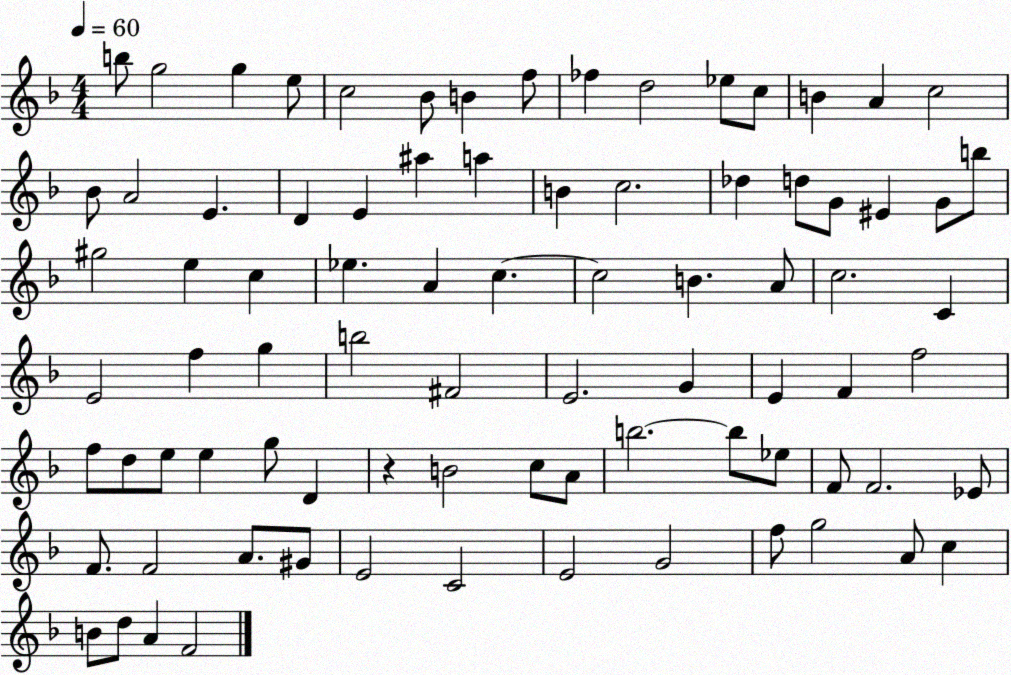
X:1
T:
M:4/4
L:1/8
Q:1/4=60
K:F
=b g4 g2 e | c4 B =B2 f | _f2 d4 _e c | =B2 A2 c4 |
B A4 E3 | D2 E2 ^a2 =a2 | =B2 c6 | _d2 =d G ^E2 G =b |
^g4 e2 c2 | _e3 A2 c3- | c4 =B3 A | c6 C2 |
E4 f2 g2 | =b4 ^F4 | E6 G2 | E2 F2 f4 |
f d e e2 g D2 | z2 =B4 c A | =b6- =b _e | F F6 _E |
F3/2 F4 A3/2 ^G | E4 C4 | E4 G4 | f g4 A c2 |
=B d A2 F4 |]